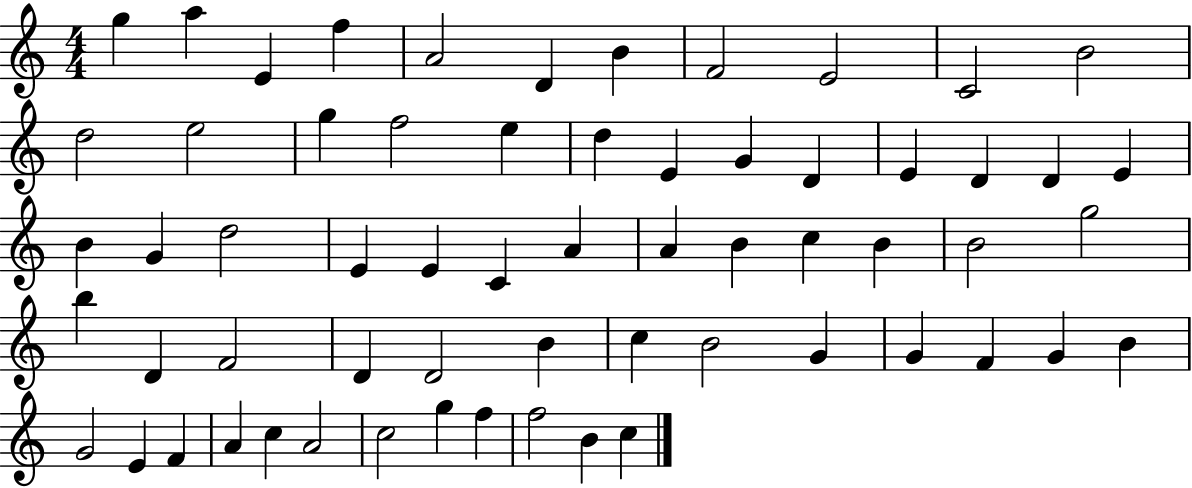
G5/q A5/q E4/q F5/q A4/h D4/q B4/q F4/h E4/h C4/h B4/h D5/h E5/h G5/q F5/h E5/q D5/q E4/q G4/q D4/q E4/q D4/q D4/q E4/q B4/q G4/q D5/h E4/q E4/q C4/q A4/q A4/q B4/q C5/q B4/q B4/h G5/h B5/q D4/q F4/h D4/q D4/h B4/q C5/q B4/h G4/q G4/q F4/q G4/q B4/q G4/h E4/q F4/q A4/q C5/q A4/h C5/h G5/q F5/q F5/h B4/q C5/q